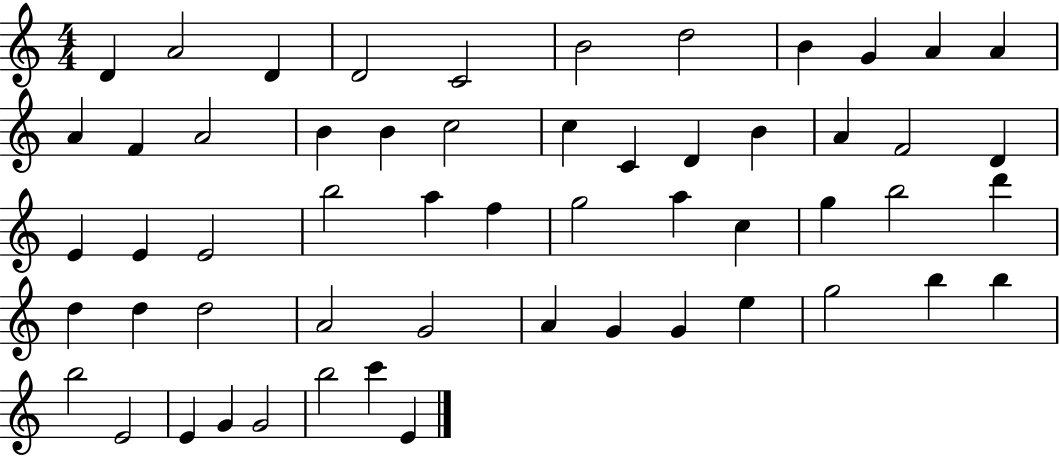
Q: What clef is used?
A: treble